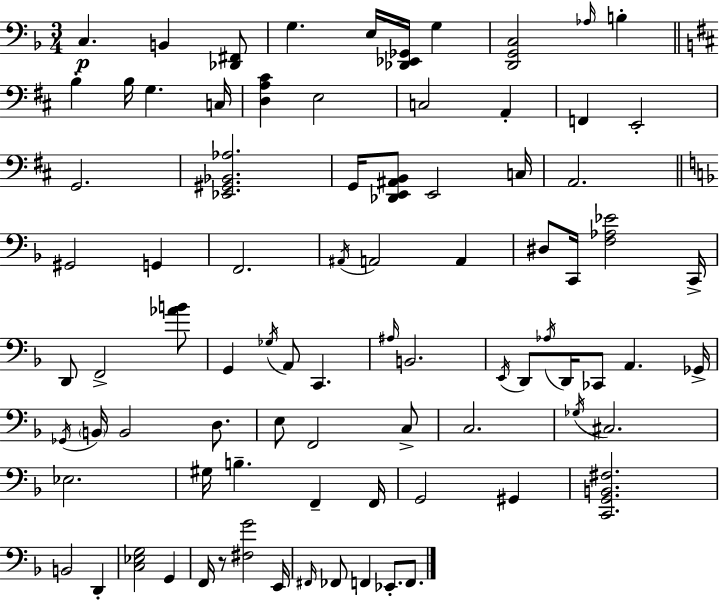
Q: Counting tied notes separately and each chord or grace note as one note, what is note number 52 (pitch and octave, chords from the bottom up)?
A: A2